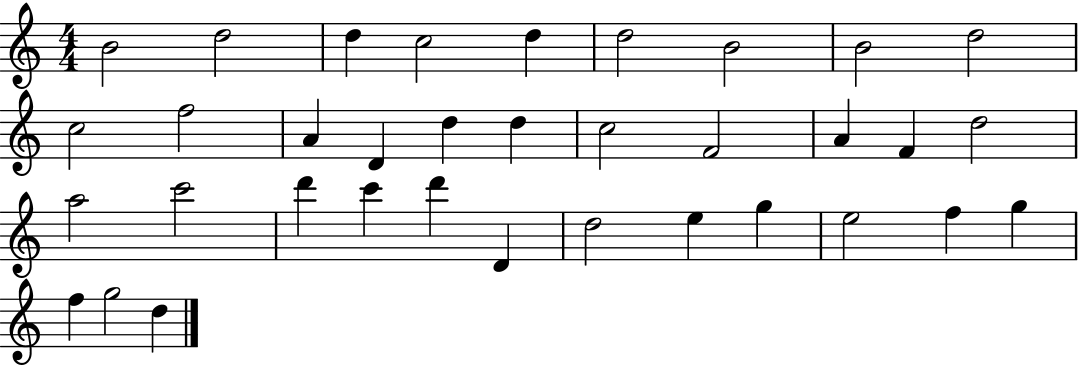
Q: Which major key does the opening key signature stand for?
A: C major